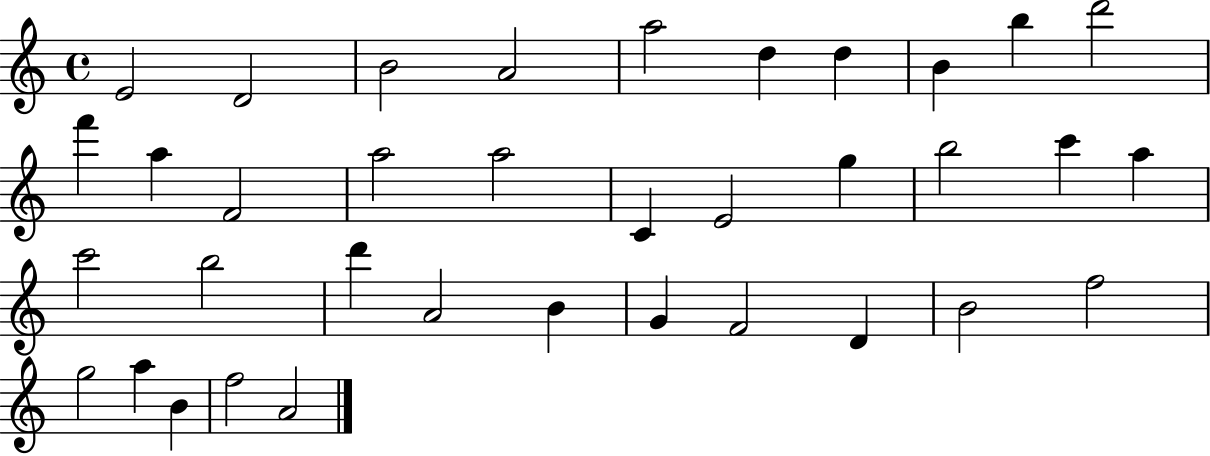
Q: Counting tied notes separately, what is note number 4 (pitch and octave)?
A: A4